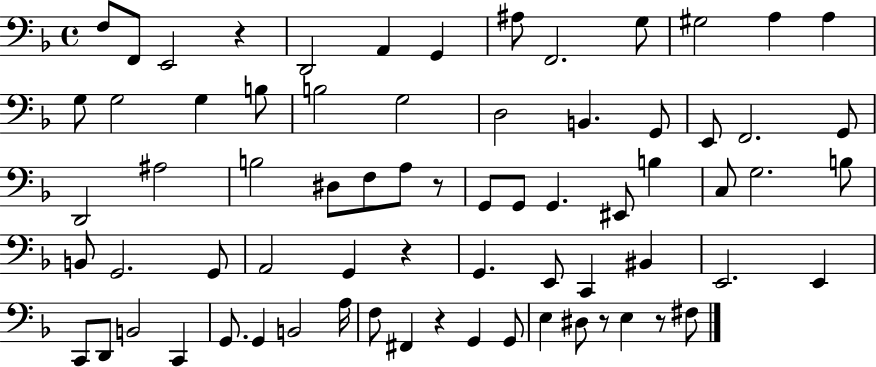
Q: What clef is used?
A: bass